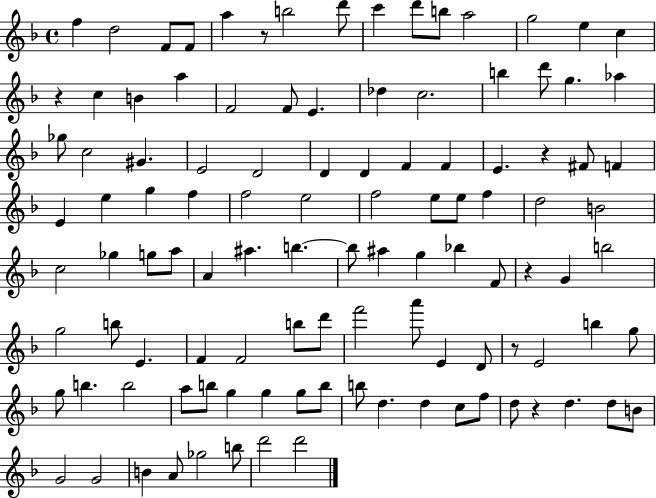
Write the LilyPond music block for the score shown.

{
  \clef treble
  \time 4/4
  \defaultTimeSignature
  \key f \major
  f''4 d''2 f'8 f'8 | a''4 r8 b''2 d'''8 | c'''4 d'''8 b''8 a''2 | g''2 e''4 c''4 | \break r4 c''4 b'4 a''4 | f'2 f'8 e'4. | des''4 c''2. | b''4 d'''8 g''4. aes''4 | \break ges''8 c''2 gis'4. | e'2 d'2 | d'4 d'4 f'4 f'4 | e'4. r4 fis'8 f'4 | \break e'4 e''4 g''4 f''4 | f''2 e''2 | f''2 e''8 e''8 f''4 | d''2 b'2 | \break c''2 ges''4 g''8 a''8 | a'4 ais''4. b''4.~ | b''8 ais''4 g''4 bes''4 f'8 | r4 g'4 b''2 | \break g''2 b''8 e'4. | f'4 f'2 b''8 d'''8 | f'''2 a'''8 e'4 d'8 | r8 e'2 b''4 g''8 | \break g''8 b''4. b''2 | a''8 b''8 g''4 g''4 g''8 b''8 | b''8 d''4. d''4 c''8 f''8 | d''8 r4 d''4. d''8 b'8 | \break g'2 g'2 | b'4 a'8 ges''2 b''8 | d'''2 d'''2 | \bar "|."
}